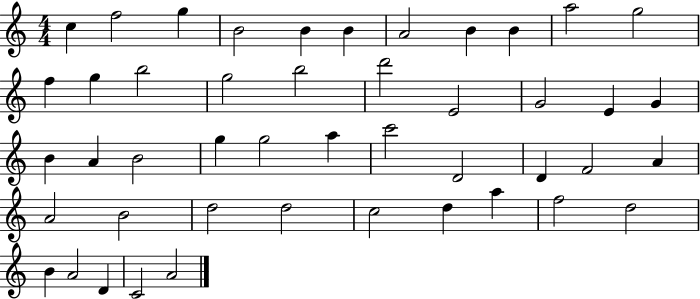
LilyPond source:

{
  \clef treble
  \numericTimeSignature
  \time 4/4
  \key c \major
  c''4 f''2 g''4 | b'2 b'4 b'4 | a'2 b'4 b'4 | a''2 g''2 | \break f''4 g''4 b''2 | g''2 b''2 | d'''2 e'2 | g'2 e'4 g'4 | \break b'4 a'4 b'2 | g''4 g''2 a''4 | c'''2 d'2 | d'4 f'2 a'4 | \break a'2 b'2 | d''2 d''2 | c''2 d''4 a''4 | f''2 d''2 | \break b'4 a'2 d'4 | c'2 a'2 | \bar "|."
}